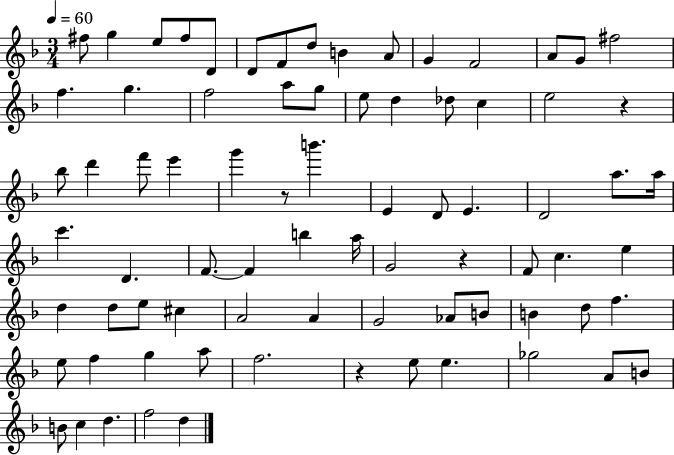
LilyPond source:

{
  \clef treble
  \numericTimeSignature
  \time 3/4
  \key f \major
  \tempo 4 = 60
  fis''8 g''4 e''8 fis''8 d'8 | d'8 f'8 d''8 b'4 a'8 | g'4 f'2 | a'8 g'8 fis''2 | \break f''4. g''4. | f''2 a''8 g''8 | e''8 d''4 des''8 c''4 | e''2 r4 | \break bes''8 d'''4 f'''8 e'''4 | g'''4 r8 b'''4. | e'4 d'8 e'4. | d'2 a''8. a''16 | \break c'''4. d'4. | f'8.~ f'4 b''4 a''16 | g'2 r4 | f'8 c''4. e''4 | \break d''4 d''8 e''8 cis''4 | a'2 a'4 | g'2 aes'8 b'8 | b'4 d''8 f''4. | \break e''8 f''4 g''4 a''8 | f''2. | r4 e''8 e''4. | ges''2 a'8 b'8 | \break b'8 c''4 d''4. | f''2 d''4 | \bar "|."
}